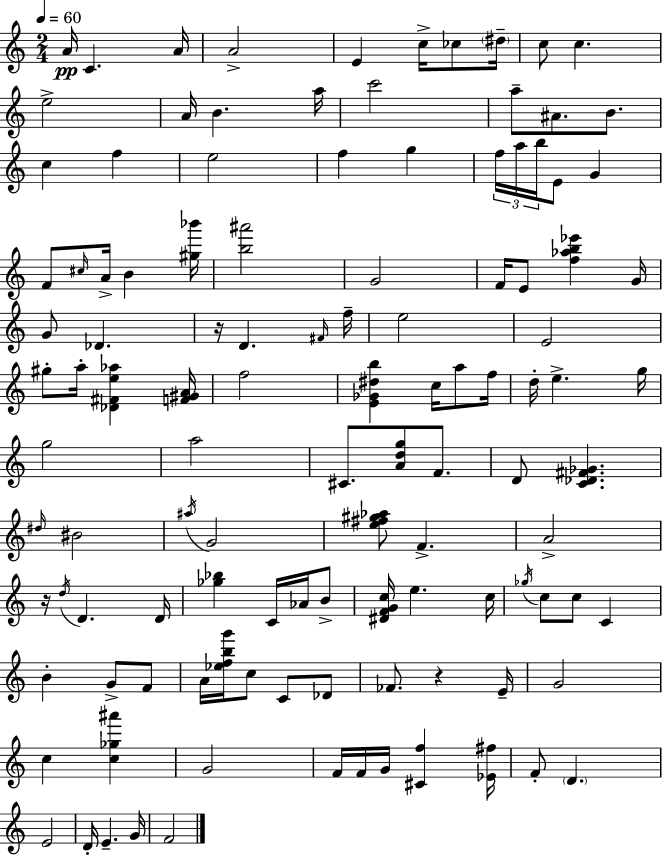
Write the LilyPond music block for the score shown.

{
  \clef treble
  \numericTimeSignature
  \time 2/4
  \key c \major
  \tempo 4 = 60
  a'16\pp c'4. a'16 | a'2-> | e'4 c''16-> ces''8 \parenthesize dis''16-- | c''8 c''4. | \break e''2-> | a'16 b'4. a''16 | c'''2 | a''8-- ais'8. b'8. | \break c''4 f''4 | e''2 | f''4 g''4 | \tuplet 3/2 { f''16 a''16 b''16 } e'8 g'4 | \break f'8 \grace { cis''16 } a'16-> b'4 <gis'' bes'''>16 | <b'' ais'''>2 | g'2 | f'16 e'8 <f'' aes'' b'' ees'''>4 g'16 | \break g'8 des'4. | r16 d'4. \grace { fis'16 } f''16-- | e''2 | e'2 | \break gis''8-. a''16-. <des' fis' e'' aes''>4 <f' gis' a'>16 | f''2 | <e' ges' dis'' b''>4 c''16 a''8 f''16 | d''16-. e''4.-> g''16 | \break g''2 | a''2 | cis'8. <a' d'' g''>8 f'8. | d'8 <c' des' fis' ges'>4. | \break \grace { dis''16 } bis'2 | \acciaccatura { ais''16 } g'2 | <e'' fis'' gis'' aes''>8 f'4.-> | a'2-> | \break r16 \acciaccatura { d''16 } d'4. d'16 | <ges'' bes''>4 c'16 aes'16 b'8-> | <dis' f' g' c''>16 e''4. c''16 | \acciaccatura { ges''16 } c''8 c''8 c'4 | \break b'4-. g'8-> f'8 | a'16 <ees'' f'' b'' g'''>16 c''8 c'8 des'8 | fes'8. r4 e'16-- | g'2 | \break c''4 <c'' ges'' ais'''>4 | g'2 | f'16 f'16 g'16 <cis' f''>4 <ees' fis''>16 | f'8-. \parenthesize d'4. | \break e'2 | d'16-. e'4.-- g'16 | f'2 | \bar "|."
}